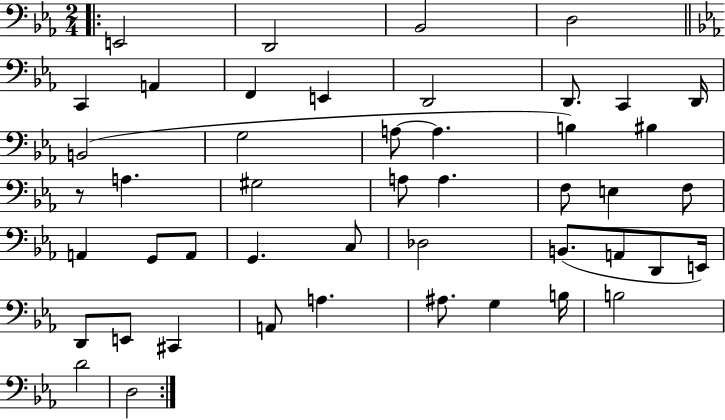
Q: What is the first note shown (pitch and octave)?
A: E2